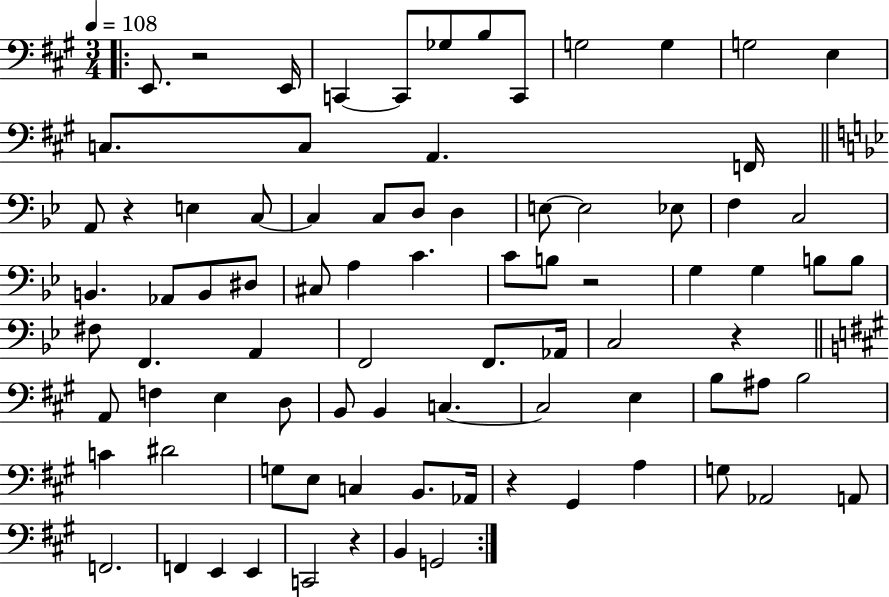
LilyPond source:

{
  \clef bass
  \numericTimeSignature
  \time 3/4
  \key a \major
  \tempo 4 = 108
  \repeat volta 2 { \bar ".|:" e,8. r2 e,16 | c,4~ c,8 ges8 b8 c,8 | g2 g4 | g2 e4 | \break c8. c8 a,4. f,16 | \bar "||" \break \key bes \major a,8 r4 e4 c8~ | c4 c8 d8 d4 | e8~ e2 ees8 | f4 c2 | \break b,4. aes,8 b,8 dis8 | cis8 a4 c'4. | c'8 b8 r2 | g4 g4 b8 b8 | \break fis8 f,4. a,4 | f,2 f,8. aes,16 | c2 r4 | \bar "||" \break \key a \major a,8 f4 e4 d8 | b,8 b,4 c4.~ | c2 e4 | b8 ais8 b2 | \break c'4 dis'2 | g8 e8 c4 b,8. aes,16 | r4 gis,4 a4 | g8 aes,2 a,8 | \break f,2. | f,4 e,4 e,4 | c,2 r4 | b,4 g,2 | \break }
}